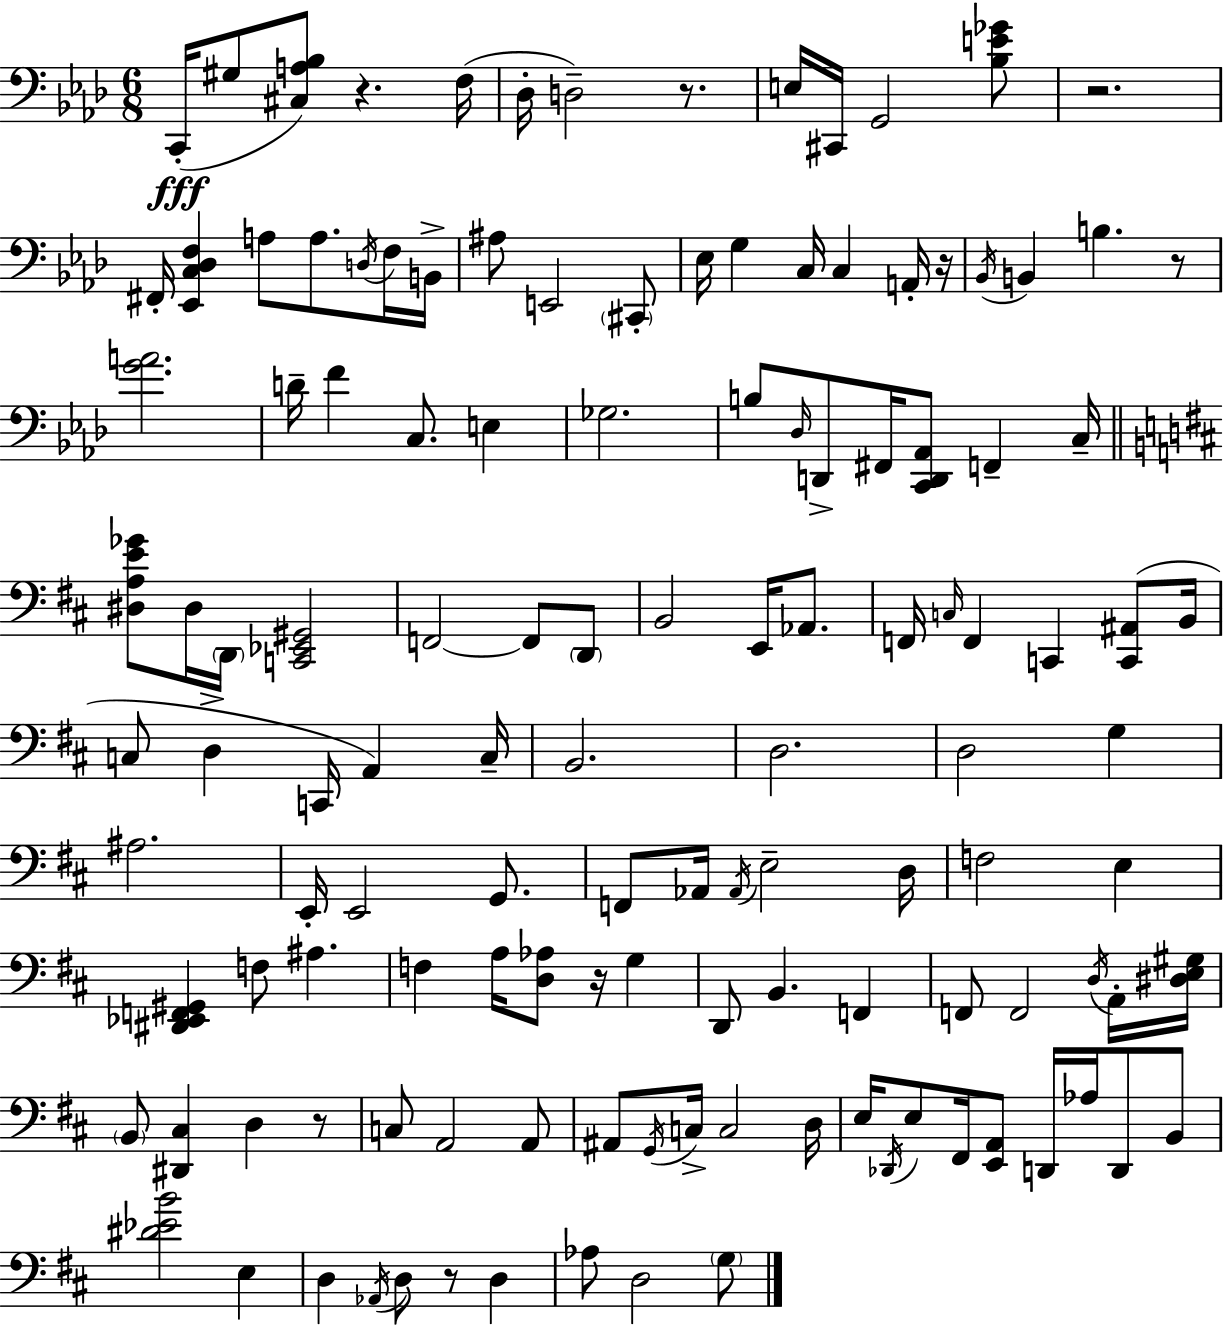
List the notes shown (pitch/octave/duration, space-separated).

C2/s G#3/e [C#3,A3,Bb3]/e R/q. F3/s Db3/s D3/h R/e. E3/s C#2/s G2/h [Bb3,E4,Gb4]/e R/h. F#2/s [Eb2,C3,Db3,F3]/q A3/e A3/e. {D3/s} F3/s B2/s A#3/e E2/h C#2/e Eb3/s G3/q C3/s C3/q A2/s R/s {Bb2/s} B2/q B3/q. R/e [G4,A4]/h. D4/s F4/q C3/e. E3/q Gb3/h. B3/e {Db3/s} D2/e F#2/s [C2,D2,Ab2]/e F2/q C3/s [D#3,A3,E4,Gb4]/e D#3/s D2/s [C2,Eb2,G#2]/h F2/h F2/e D2/e B2/h E2/s Ab2/e. F2/s {C3/s} F2/q C2/q [C2,A#2]/e B2/s C3/e D3/q C2/s A2/q C3/s B2/h. D3/h. D3/h G3/q A#3/h. E2/s E2/h G2/e. F2/e Ab2/s {Ab2/s} E3/h D3/s F3/h E3/q [D#2,Eb2,F2,G#2]/q F3/e A#3/q. F3/q A3/s [D3,Ab3]/e R/s G3/q D2/e B2/q. F2/q F2/e F2/h {D3/s} A2/s [D#3,E3,G#3]/s B2/e [D#2,C#3]/q D3/q R/e C3/e A2/h A2/e A#2/e {G2/s} C3/s C3/h D3/s E3/s {Db2/s} E3/e F#2/s [E2,A2]/e D2/s Ab3/s D2/e B2/e [D#4,Eb4,B4]/h E3/q D3/q {Ab2/s} D3/e R/e D3/q Ab3/e D3/h G3/e